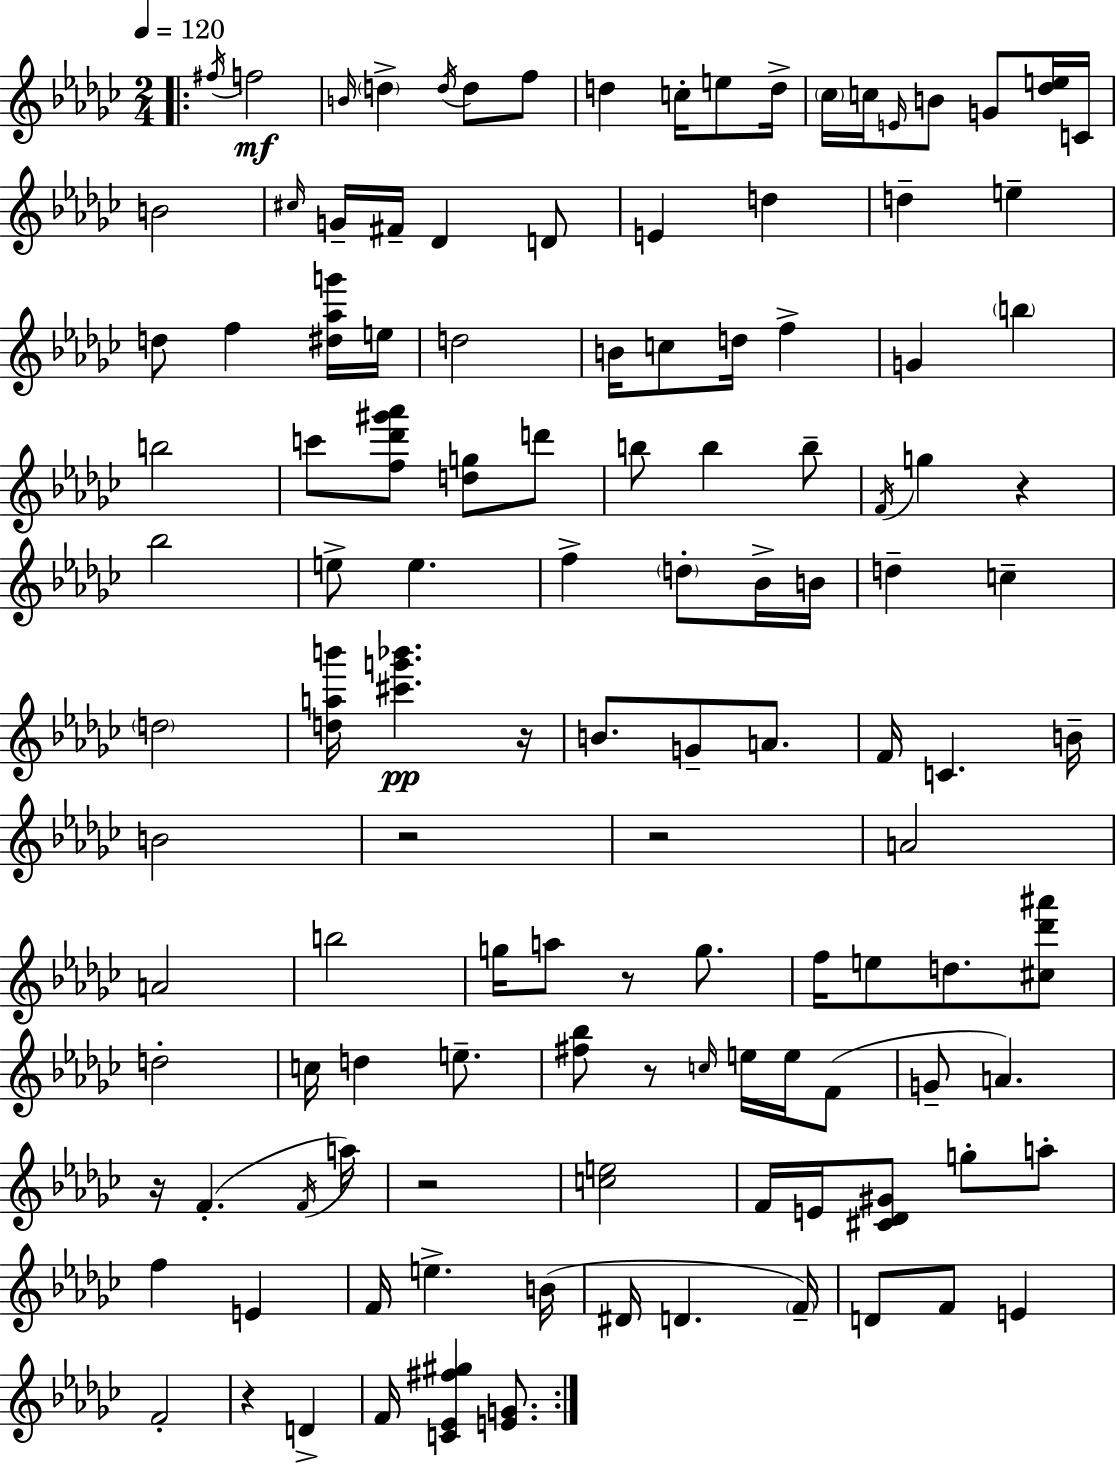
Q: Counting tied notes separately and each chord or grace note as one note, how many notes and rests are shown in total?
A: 123